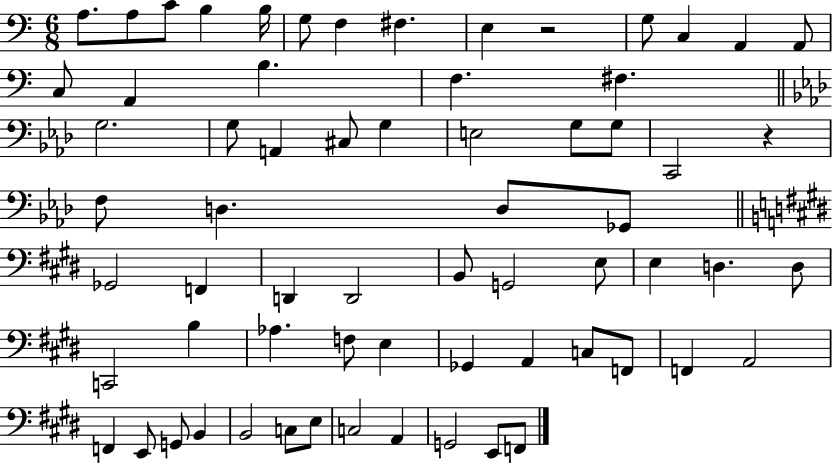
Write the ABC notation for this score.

X:1
T:
M:6/8
L:1/8
K:C clef=bass
A,3/2 A, C B,2 B,/2 | G, F,2 ^F,3 | E,2 z4 | G, C,2 A,,2 A,, |
C, A,,2 B,3 | F,3 ^F,3 ||
K:Ab clef=bass
G,6 | G, =A,,2 ^C, G,2 | =E,4 G, G, | C,,4 z2 |
F, =D,3 =D, _G,, ||
K:E clef=bass
_G,,4 =F,,2 | =D,,2 =D,,4 | B,, =G,,4 E, | E,2 =D,3 =D, |
=C,,4 B,2 | _A,3 =F, E,2 | _G,,2 A,,2 =C, =F,, | =F,,2 A,,4 |
=F,,2 E,, =G,, B,,2 | B,,4 =C, E, | =C,4 A,,2 | =G,,4 E,, =F,, |]